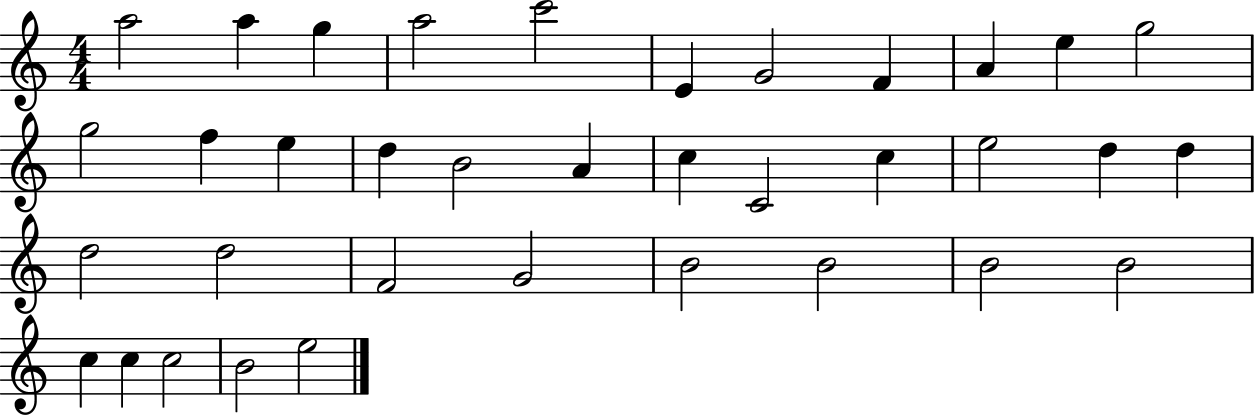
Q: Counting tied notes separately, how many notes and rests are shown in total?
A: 36